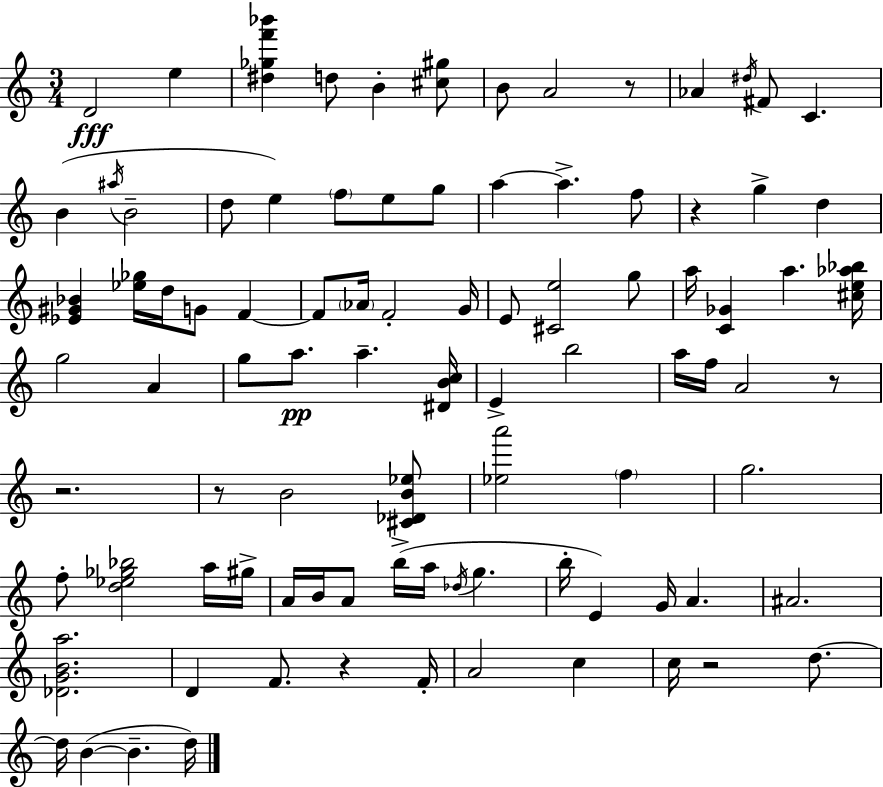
D4/h E5/q [D#5,Gb5,F6,Bb6]/q D5/e B4/q [C#5,G#5]/e B4/e A4/h R/e Ab4/q {D#5/s} F#4/e C4/q. B4/q {A#5/s} B4/h D5/e E5/q F5/e E5/e G5/e A5/q A5/q. F5/e R/q G5/q D5/q [Eb4,G#4,Bb4]/q [Eb5,Gb5]/s D5/s G4/e F4/q F4/e Ab4/s F4/h G4/s E4/e [C#4,E5]/h G5/e A5/s [C4,Gb4]/q A5/q. [C#5,E5,Ab5,Bb5]/s G5/h A4/q G5/e A5/e. A5/q. [D#4,B4,C5]/s E4/q B5/h A5/s F5/s A4/h R/e R/h. R/e B4/h [C#4,Db4,B4,Eb5]/e [Eb5,A6]/h F5/q G5/h. F5/e [D5,Eb5,Gb5,Bb5]/h A5/s G#5/s A4/s B4/s A4/e B5/s A5/s {Db5/s} G5/q. B5/s E4/q G4/s A4/q. A#4/h. [Db4,G4,B4,A5]/h. D4/q F4/e. R/q F4/s A4/h C5/q C5/s R/h D5/e. D5/s B4/q B4/q. D5/s